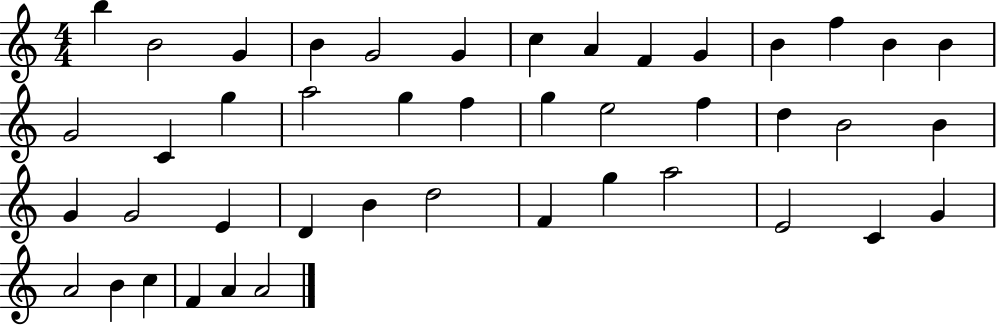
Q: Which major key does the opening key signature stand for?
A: C major